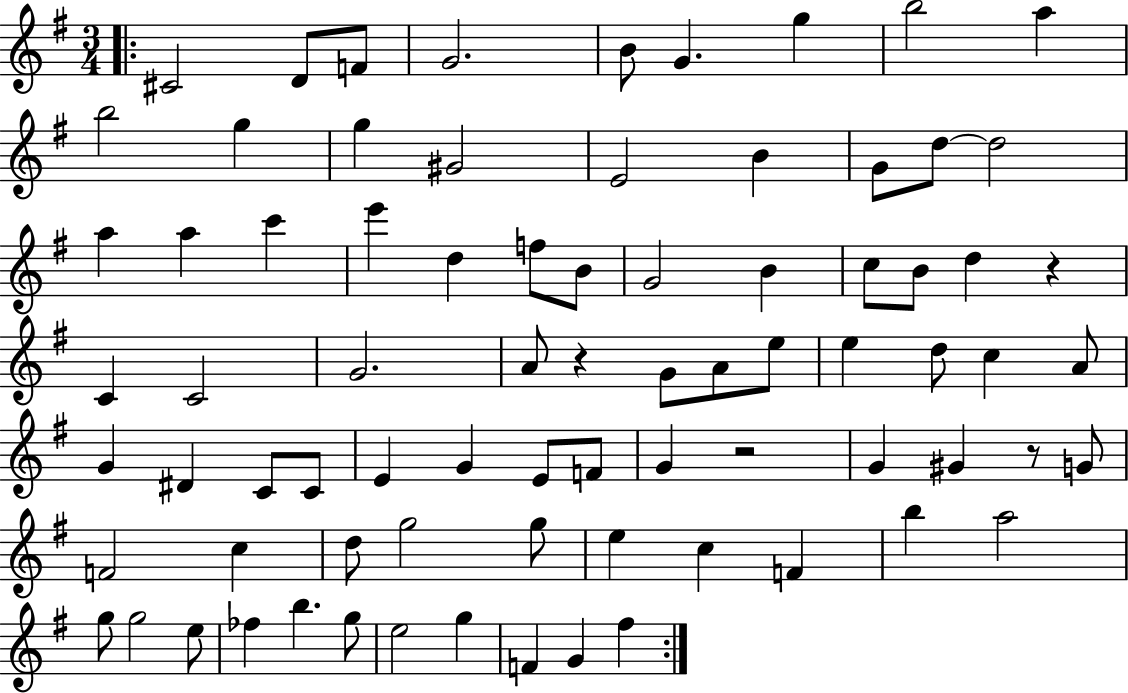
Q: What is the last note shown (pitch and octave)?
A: F#5